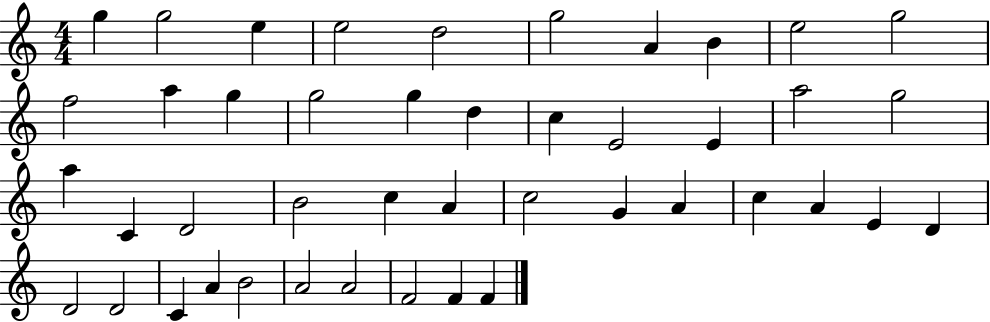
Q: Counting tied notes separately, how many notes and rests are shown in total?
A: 44